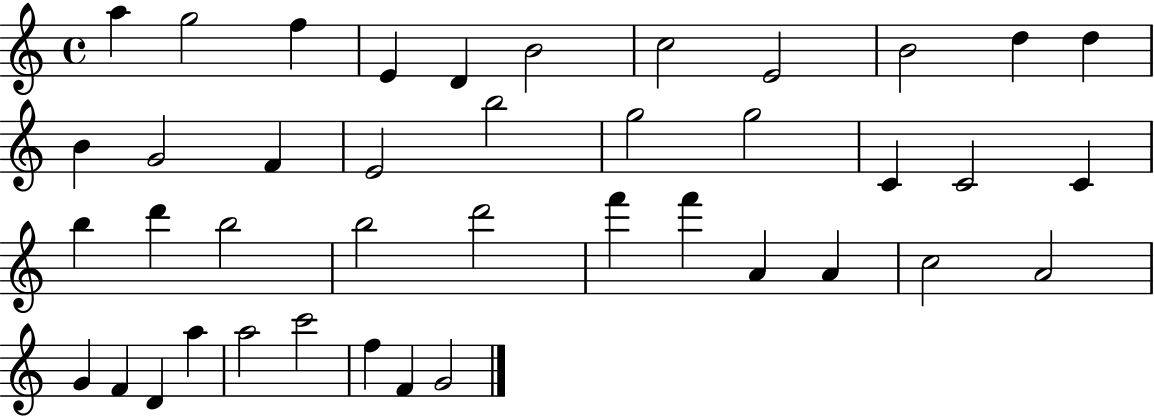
A5/q G5/h F5/q E4/q D4/q B4/h C5/h E4/h B4/h D5/q D5/q B4/q G4/h F4/q E4/h B5/h G5/h G5/h C4/q C4/h C4/q B5/q D6/q B5/h B5/h D6/h F6/q F6/q A4/q A4/q C5/h A4/h G4/q F4/q D4/q A5/q A5/h C6/h F5/q F4/q G4/h